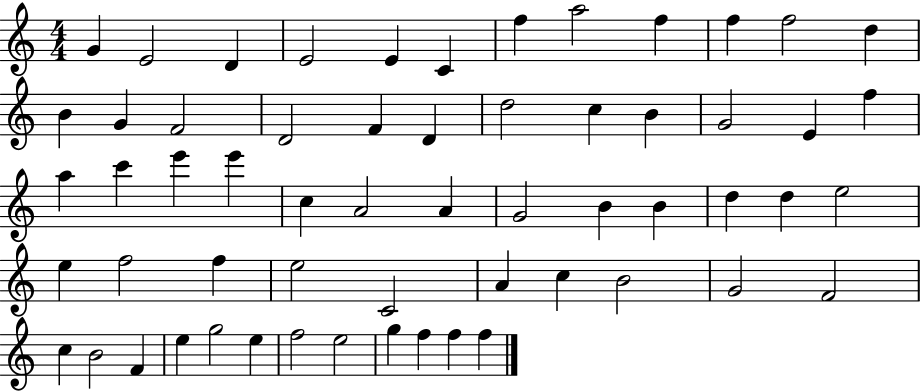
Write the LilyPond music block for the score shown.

{
  \clef treble
  \numericTimeSignature
  \time 4/4
  \key c \major
  g'4 e'2 d'4 | e'2 e'4 c'4 | f''4 a''2 f''4 | f''4 f''2 d''4 | \break b'4 g'4 f'2 | d'2 f'4 d'4 | d''2 c''4 b'4 | g'2 e'4 f''4 | \break a''4 c'''4 e'''4 e'''4 | c''4 a'2 a'4 | g'2 b'4 b'4 | d''4 d''4 e''2 | \break e''4 f''2 f''4 | e''2 c'2 | a'4 c''4 b'2 | g'2 f'2 | \break c''4 b'2 f'4 | e''4 g''2 e''4 | f''2 e''2 | g''4 f''4 f''4 f''4 | \break \bar "|."
}